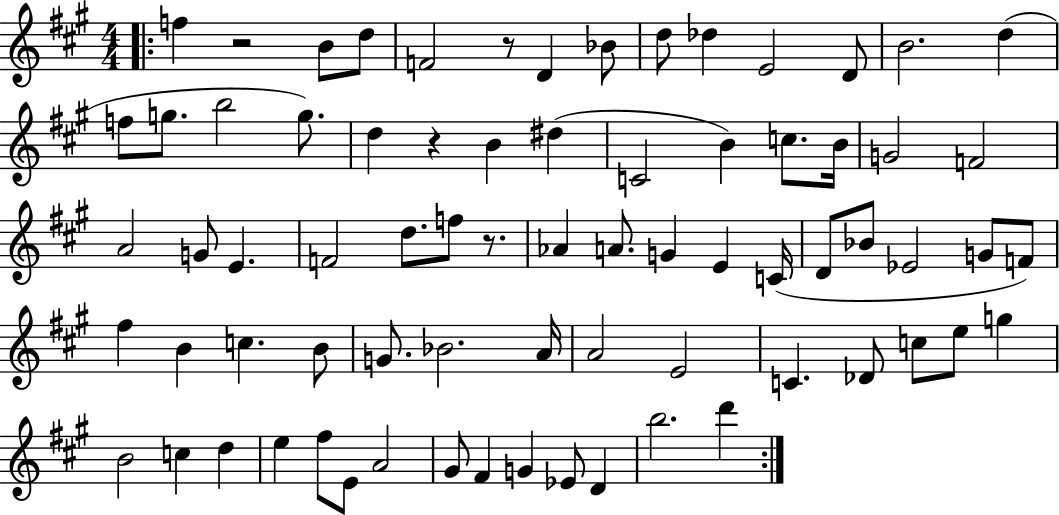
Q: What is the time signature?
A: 4/4